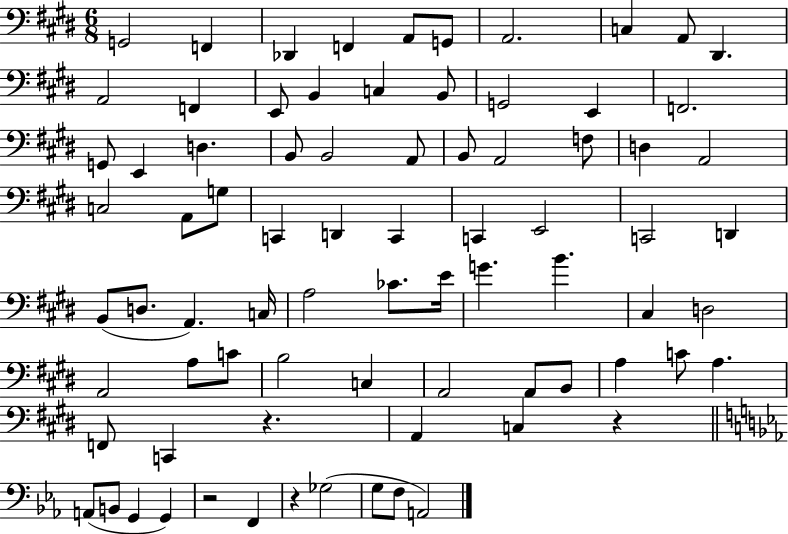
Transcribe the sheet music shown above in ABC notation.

X:1
T:
M:6/8
L:1/8
K:E clef=bass
=G,,4 =F,,2 | _D,,2 =F,,2 A,, =G,, | A,,6 | =C,2 A,, D,,3 |
A,,4 =F,,2 | E,, B,,2 =C,2 B,, | =G,,4 E,,2 | =F,,6 |
=G,, E,,2 =D,3 | B,, B,,4 A,, | B,, A,,4 =F, | =D,2 A,,4 |
=C,4 A,, =G, | =C,,2 =D,,2 =C,,2 | =C,,2 E,,4 | =C,,4 =D,,2 |
(B,, =D,3/2 A,,3) =C,/2 | A,4 _C3/2 E/2 | =G3 B3 | C,2 =D,4 |
A,,4 A, =C | B,4 =C,2 | A,,4 A,, B,, | A,2 =C A,3 |
=F,, =C,,2 z3 | A,,2 =C,2 z2 ||
K:Eb clef=bass
(=A,, =B,, G,,2 G,,2) | z4 F,,2 | z2 (_G,4 | G, F, =A,,4) |]